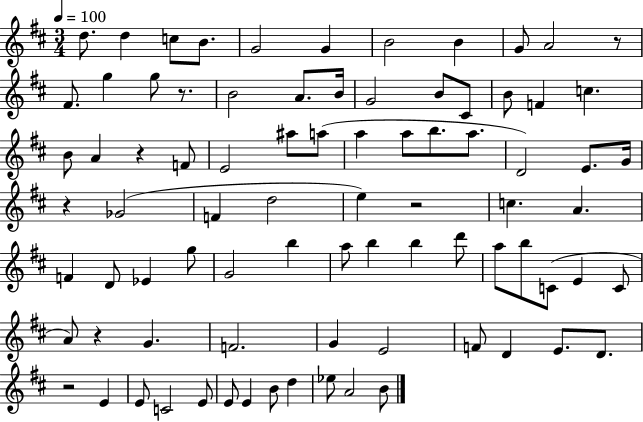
X:1
T:
M:3/4
L:1/8
Q:1/4=100
K:D
d3/2 d2 =c B3/2 | G4 G2 | B4 B2 | G A4 z |
F3/2 g2 g z3/2 | B4 A3/2 B/2 | G4 B C | B =F2 =c3 |
B A2 z2 =F | E4 ^a (=a | a2 a b3/2 a3/2 | D4) E3/2 G/2 |
z2 (_G4 | =F2 d4 | e2) z4 | =c3 A3 |
=F2 D _E2 g | G4 b2 | a b2 b2 d' | a b (=C E2 =C |
A) z2 G3 | =F6 | G2 E4 | =F D2 E3/2 D3/2 |
z4 E2 | E =C4 E | E E2 B d2 | _e A4 B |]